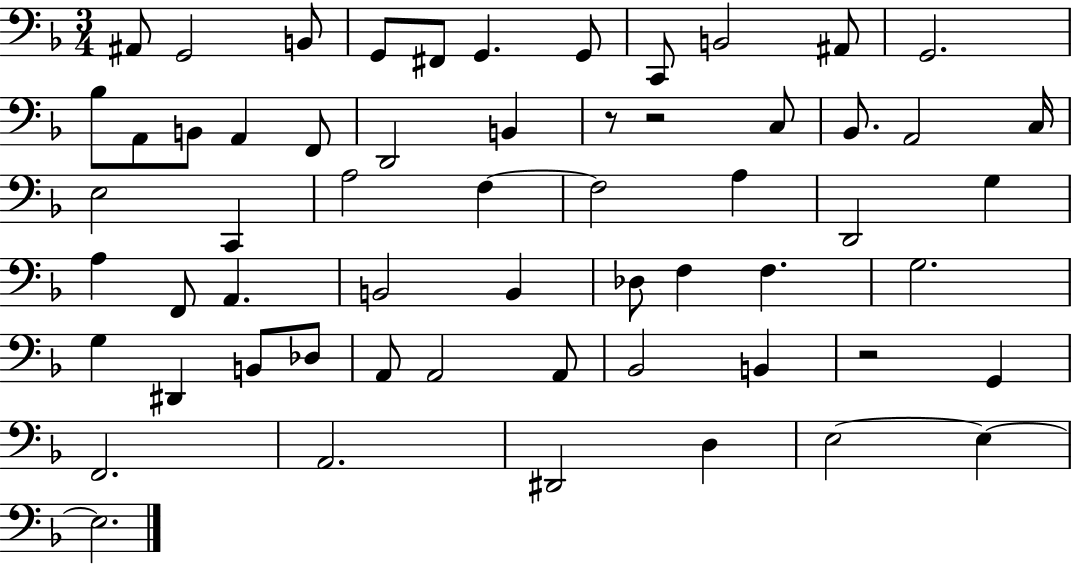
{
  \clef bass
  \numericTimeSignature
  \time 3/4
  \key f \major
  ais,8 g,2 b,8 | g,8 fis,8 g,4. g,8 | c,8 b,2 ais,8 | g,2. | \break bes8 a,8 b,8 a,4 f,8 | d,2 b,4 | r8 r2 c8 | bes,8. a,2 c16 | \break e2 c,4 | a2 f4~ | f2 a4 | d,2 g4 | \break a4 f,8 a,4. | b,2 b,4 | des8 f4 f4. | g2. | \break g4 dis,4 b,8 des8 | a,8 a,2 a,8 | bes,2 b,4 | r2 g,4 | \break f,2. | a,2. | dis,2 d4 | e2~ e4~ | \break e2. | \bar "|."
}